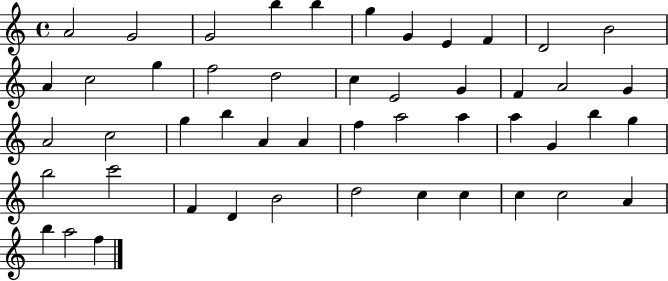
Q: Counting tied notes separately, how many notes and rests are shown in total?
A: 49